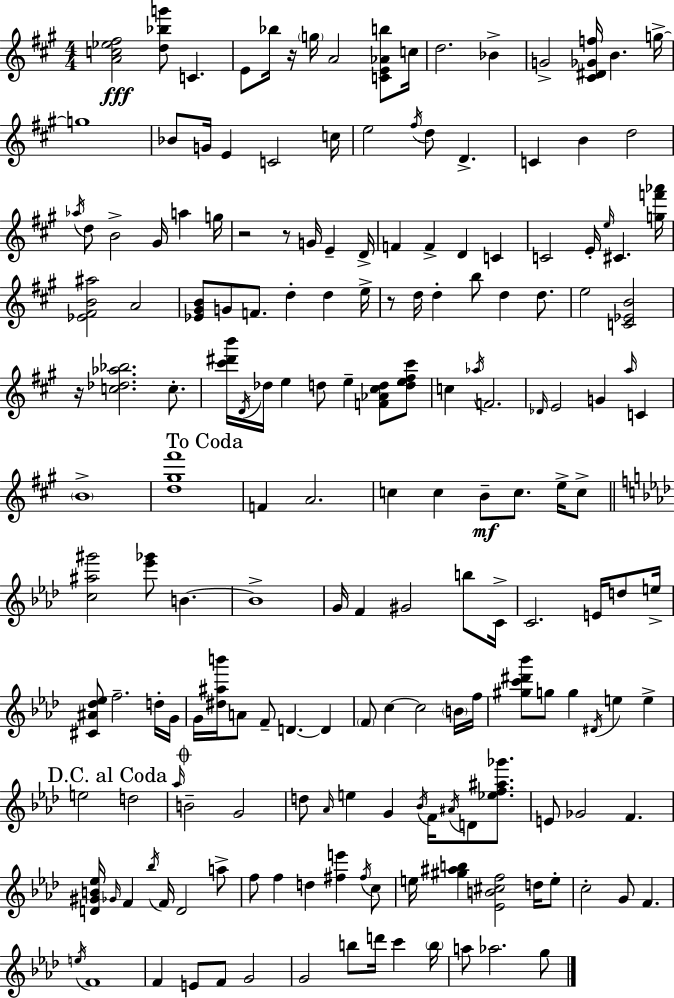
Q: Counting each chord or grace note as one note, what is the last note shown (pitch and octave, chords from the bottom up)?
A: G5